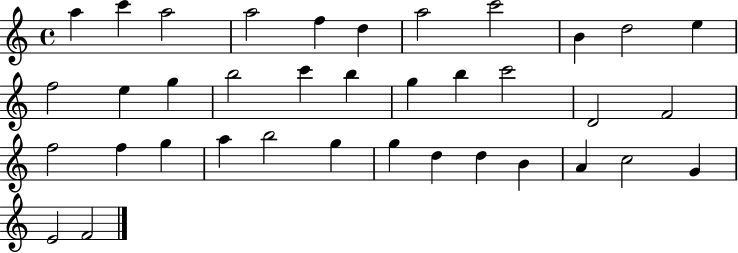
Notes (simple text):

A5/q C6/q A5/h A5/h F5/q D5/q A5/h C6/h B4/q D5/h E5/q F5/h E5/q G5/q B5/h C6/q B5/q G5/q B5/q C6/h D4/h F4/h F5/h F5/q G5/q A5/q B5/h G5/q G5/q D5/q D5/q B4/q A4/q C5/h G4/q E4/h F4/h